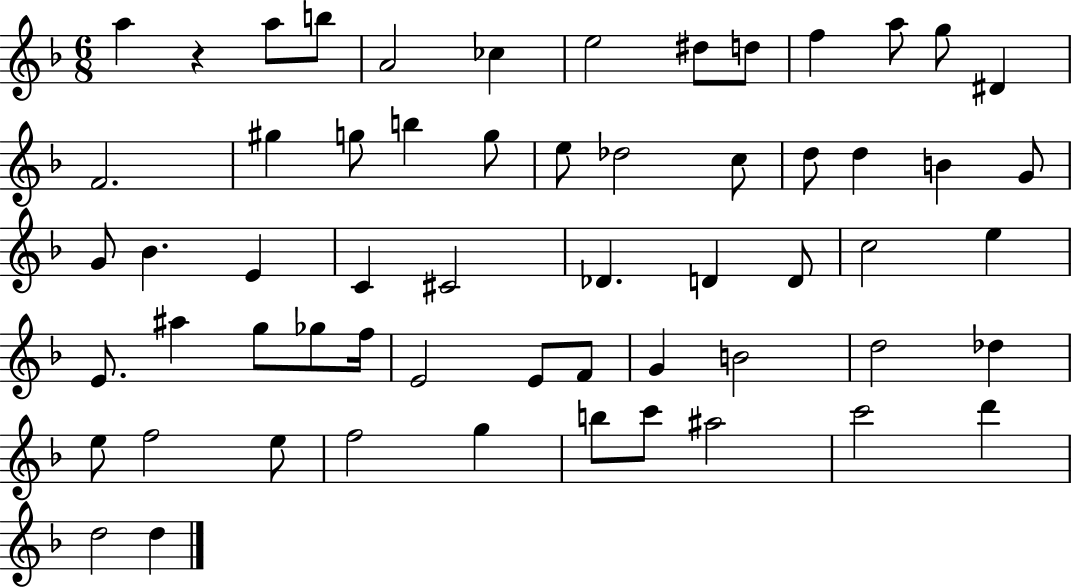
{
  \clef treble
  \numericTimeSignature
  \time 6/8
  \key f \major
  a''4 r4 a''8 b''8 | a'2 ces''4 | e''2 dis''8 d''8 | f''4 a''8 g''8 dis'4 | \break f'2. | gis''4 g''8 b''4 g''8 | e''8 des''2 c''8 | d''8 d''4 b'4 g'8 | \break g'8 bes'4. e'4 | c'4 cis'2 | des'4. d'4 d'8 | c''2 e''4 | \break e'8. ais''4 g''8 ges''8 f''16 | e'2 e'8 f'8 | g'4 b'2 | d''2 des''4 | \break e''8 f''2 e''8 | f''2 g''4 | b''8 c'''8 ais''2 | c'''2 d'''4 | \break d''2 d''4 | \bar "|."
}